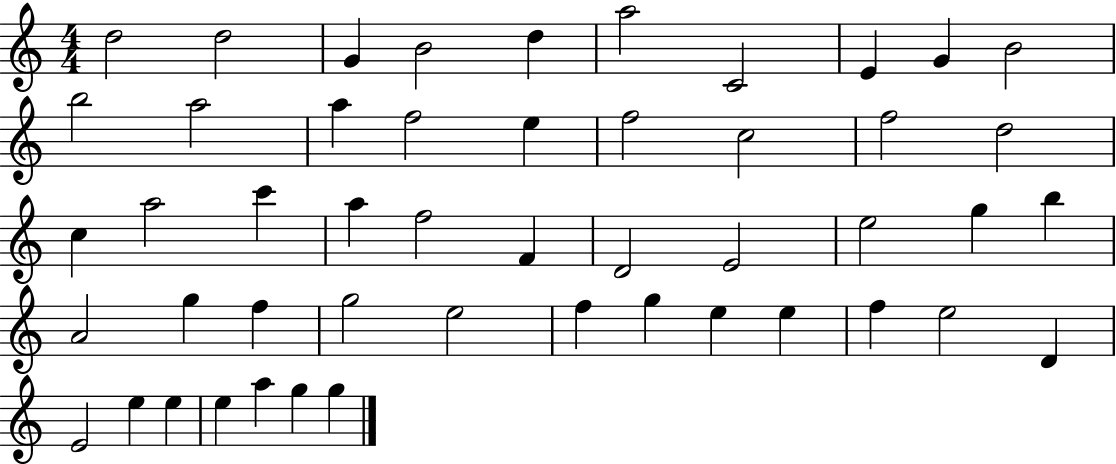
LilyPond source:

{
  \clef treble
  \numericTimeSignature
  \time 4/4
  \key c \major
  d''2 d''2 | g'4 b'2 d''4 | a''2 c'2 | e'4 g'4 b'2 | \break b''2 a''2 | a''4 f''2 e''4 | f''2 c''2 | f''2 d''2 | \break c''4 a''2 c'''4 | a''4 f''2 f'4 | d'2 e'2 | e''2 g''4 b''4 | \break a'2 g''4 f''4 | g''2 e''2 | f''4 g''4 e''4 e''4 | f''4 e''2 d'4 | \break e'2 e''4 e''4 | e''4 a''4 g''4 g''4 | \bar "|."
}